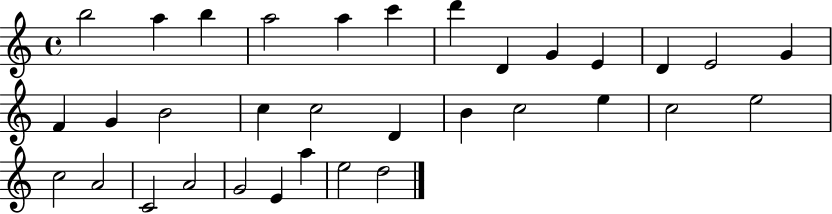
X:1
T:
M:C
L:1/8
K:C
b4 a2 b2 | a4 a2 c'2 | d'2 D2 G2 E2 | D2 E4 G2 |
F2 G2 B4 | c2 c4 D2 | B2 c4 e2 | c4 e4 |
c4 A4 | C4 A4 | G4 E2 a2 | e4 d4 |]